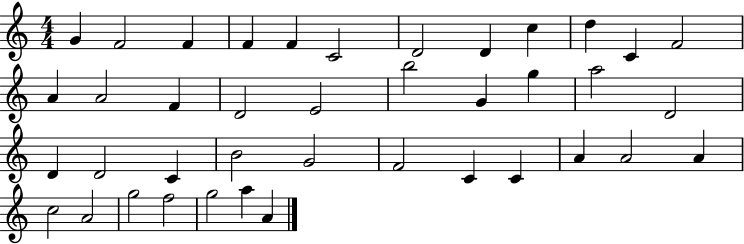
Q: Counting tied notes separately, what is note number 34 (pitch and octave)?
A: C5